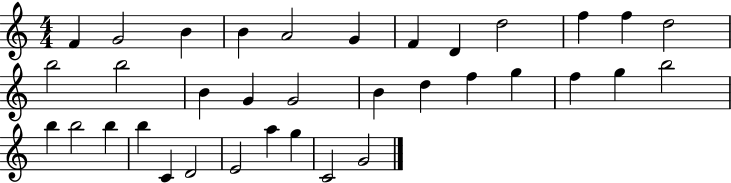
F4/q G4/h B4/q B4/q A4/h G4/q F4/q D4/q D5/h F5/q F5/q D5/h B5/h B5/h B4/q G4/q G4/h B4/q D5/q F5/q G5/q F5/q G5/q B5/h B5/q B5/h B5/q B5/q C4/q D4/h E4/h A5/q G5/q C4/h G4/h